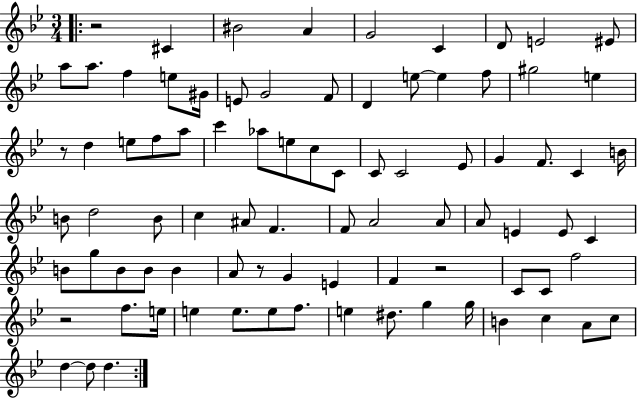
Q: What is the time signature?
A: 3/4